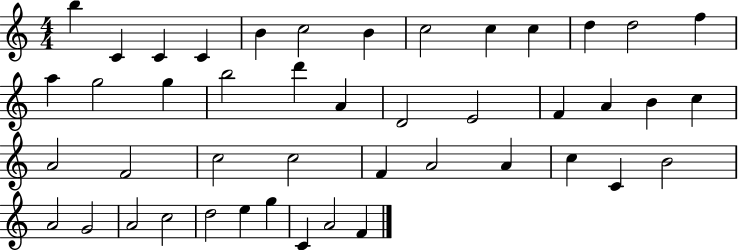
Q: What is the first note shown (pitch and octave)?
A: B5